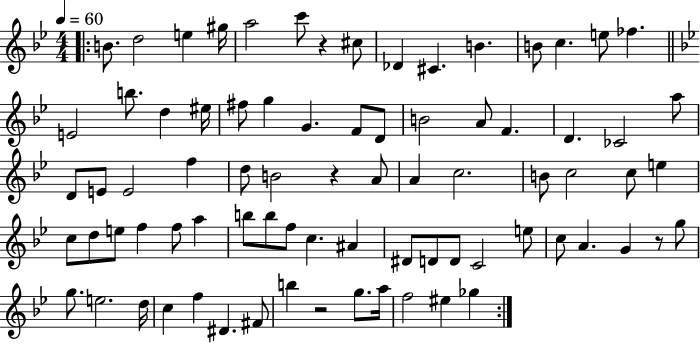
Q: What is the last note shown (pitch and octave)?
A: Gb5